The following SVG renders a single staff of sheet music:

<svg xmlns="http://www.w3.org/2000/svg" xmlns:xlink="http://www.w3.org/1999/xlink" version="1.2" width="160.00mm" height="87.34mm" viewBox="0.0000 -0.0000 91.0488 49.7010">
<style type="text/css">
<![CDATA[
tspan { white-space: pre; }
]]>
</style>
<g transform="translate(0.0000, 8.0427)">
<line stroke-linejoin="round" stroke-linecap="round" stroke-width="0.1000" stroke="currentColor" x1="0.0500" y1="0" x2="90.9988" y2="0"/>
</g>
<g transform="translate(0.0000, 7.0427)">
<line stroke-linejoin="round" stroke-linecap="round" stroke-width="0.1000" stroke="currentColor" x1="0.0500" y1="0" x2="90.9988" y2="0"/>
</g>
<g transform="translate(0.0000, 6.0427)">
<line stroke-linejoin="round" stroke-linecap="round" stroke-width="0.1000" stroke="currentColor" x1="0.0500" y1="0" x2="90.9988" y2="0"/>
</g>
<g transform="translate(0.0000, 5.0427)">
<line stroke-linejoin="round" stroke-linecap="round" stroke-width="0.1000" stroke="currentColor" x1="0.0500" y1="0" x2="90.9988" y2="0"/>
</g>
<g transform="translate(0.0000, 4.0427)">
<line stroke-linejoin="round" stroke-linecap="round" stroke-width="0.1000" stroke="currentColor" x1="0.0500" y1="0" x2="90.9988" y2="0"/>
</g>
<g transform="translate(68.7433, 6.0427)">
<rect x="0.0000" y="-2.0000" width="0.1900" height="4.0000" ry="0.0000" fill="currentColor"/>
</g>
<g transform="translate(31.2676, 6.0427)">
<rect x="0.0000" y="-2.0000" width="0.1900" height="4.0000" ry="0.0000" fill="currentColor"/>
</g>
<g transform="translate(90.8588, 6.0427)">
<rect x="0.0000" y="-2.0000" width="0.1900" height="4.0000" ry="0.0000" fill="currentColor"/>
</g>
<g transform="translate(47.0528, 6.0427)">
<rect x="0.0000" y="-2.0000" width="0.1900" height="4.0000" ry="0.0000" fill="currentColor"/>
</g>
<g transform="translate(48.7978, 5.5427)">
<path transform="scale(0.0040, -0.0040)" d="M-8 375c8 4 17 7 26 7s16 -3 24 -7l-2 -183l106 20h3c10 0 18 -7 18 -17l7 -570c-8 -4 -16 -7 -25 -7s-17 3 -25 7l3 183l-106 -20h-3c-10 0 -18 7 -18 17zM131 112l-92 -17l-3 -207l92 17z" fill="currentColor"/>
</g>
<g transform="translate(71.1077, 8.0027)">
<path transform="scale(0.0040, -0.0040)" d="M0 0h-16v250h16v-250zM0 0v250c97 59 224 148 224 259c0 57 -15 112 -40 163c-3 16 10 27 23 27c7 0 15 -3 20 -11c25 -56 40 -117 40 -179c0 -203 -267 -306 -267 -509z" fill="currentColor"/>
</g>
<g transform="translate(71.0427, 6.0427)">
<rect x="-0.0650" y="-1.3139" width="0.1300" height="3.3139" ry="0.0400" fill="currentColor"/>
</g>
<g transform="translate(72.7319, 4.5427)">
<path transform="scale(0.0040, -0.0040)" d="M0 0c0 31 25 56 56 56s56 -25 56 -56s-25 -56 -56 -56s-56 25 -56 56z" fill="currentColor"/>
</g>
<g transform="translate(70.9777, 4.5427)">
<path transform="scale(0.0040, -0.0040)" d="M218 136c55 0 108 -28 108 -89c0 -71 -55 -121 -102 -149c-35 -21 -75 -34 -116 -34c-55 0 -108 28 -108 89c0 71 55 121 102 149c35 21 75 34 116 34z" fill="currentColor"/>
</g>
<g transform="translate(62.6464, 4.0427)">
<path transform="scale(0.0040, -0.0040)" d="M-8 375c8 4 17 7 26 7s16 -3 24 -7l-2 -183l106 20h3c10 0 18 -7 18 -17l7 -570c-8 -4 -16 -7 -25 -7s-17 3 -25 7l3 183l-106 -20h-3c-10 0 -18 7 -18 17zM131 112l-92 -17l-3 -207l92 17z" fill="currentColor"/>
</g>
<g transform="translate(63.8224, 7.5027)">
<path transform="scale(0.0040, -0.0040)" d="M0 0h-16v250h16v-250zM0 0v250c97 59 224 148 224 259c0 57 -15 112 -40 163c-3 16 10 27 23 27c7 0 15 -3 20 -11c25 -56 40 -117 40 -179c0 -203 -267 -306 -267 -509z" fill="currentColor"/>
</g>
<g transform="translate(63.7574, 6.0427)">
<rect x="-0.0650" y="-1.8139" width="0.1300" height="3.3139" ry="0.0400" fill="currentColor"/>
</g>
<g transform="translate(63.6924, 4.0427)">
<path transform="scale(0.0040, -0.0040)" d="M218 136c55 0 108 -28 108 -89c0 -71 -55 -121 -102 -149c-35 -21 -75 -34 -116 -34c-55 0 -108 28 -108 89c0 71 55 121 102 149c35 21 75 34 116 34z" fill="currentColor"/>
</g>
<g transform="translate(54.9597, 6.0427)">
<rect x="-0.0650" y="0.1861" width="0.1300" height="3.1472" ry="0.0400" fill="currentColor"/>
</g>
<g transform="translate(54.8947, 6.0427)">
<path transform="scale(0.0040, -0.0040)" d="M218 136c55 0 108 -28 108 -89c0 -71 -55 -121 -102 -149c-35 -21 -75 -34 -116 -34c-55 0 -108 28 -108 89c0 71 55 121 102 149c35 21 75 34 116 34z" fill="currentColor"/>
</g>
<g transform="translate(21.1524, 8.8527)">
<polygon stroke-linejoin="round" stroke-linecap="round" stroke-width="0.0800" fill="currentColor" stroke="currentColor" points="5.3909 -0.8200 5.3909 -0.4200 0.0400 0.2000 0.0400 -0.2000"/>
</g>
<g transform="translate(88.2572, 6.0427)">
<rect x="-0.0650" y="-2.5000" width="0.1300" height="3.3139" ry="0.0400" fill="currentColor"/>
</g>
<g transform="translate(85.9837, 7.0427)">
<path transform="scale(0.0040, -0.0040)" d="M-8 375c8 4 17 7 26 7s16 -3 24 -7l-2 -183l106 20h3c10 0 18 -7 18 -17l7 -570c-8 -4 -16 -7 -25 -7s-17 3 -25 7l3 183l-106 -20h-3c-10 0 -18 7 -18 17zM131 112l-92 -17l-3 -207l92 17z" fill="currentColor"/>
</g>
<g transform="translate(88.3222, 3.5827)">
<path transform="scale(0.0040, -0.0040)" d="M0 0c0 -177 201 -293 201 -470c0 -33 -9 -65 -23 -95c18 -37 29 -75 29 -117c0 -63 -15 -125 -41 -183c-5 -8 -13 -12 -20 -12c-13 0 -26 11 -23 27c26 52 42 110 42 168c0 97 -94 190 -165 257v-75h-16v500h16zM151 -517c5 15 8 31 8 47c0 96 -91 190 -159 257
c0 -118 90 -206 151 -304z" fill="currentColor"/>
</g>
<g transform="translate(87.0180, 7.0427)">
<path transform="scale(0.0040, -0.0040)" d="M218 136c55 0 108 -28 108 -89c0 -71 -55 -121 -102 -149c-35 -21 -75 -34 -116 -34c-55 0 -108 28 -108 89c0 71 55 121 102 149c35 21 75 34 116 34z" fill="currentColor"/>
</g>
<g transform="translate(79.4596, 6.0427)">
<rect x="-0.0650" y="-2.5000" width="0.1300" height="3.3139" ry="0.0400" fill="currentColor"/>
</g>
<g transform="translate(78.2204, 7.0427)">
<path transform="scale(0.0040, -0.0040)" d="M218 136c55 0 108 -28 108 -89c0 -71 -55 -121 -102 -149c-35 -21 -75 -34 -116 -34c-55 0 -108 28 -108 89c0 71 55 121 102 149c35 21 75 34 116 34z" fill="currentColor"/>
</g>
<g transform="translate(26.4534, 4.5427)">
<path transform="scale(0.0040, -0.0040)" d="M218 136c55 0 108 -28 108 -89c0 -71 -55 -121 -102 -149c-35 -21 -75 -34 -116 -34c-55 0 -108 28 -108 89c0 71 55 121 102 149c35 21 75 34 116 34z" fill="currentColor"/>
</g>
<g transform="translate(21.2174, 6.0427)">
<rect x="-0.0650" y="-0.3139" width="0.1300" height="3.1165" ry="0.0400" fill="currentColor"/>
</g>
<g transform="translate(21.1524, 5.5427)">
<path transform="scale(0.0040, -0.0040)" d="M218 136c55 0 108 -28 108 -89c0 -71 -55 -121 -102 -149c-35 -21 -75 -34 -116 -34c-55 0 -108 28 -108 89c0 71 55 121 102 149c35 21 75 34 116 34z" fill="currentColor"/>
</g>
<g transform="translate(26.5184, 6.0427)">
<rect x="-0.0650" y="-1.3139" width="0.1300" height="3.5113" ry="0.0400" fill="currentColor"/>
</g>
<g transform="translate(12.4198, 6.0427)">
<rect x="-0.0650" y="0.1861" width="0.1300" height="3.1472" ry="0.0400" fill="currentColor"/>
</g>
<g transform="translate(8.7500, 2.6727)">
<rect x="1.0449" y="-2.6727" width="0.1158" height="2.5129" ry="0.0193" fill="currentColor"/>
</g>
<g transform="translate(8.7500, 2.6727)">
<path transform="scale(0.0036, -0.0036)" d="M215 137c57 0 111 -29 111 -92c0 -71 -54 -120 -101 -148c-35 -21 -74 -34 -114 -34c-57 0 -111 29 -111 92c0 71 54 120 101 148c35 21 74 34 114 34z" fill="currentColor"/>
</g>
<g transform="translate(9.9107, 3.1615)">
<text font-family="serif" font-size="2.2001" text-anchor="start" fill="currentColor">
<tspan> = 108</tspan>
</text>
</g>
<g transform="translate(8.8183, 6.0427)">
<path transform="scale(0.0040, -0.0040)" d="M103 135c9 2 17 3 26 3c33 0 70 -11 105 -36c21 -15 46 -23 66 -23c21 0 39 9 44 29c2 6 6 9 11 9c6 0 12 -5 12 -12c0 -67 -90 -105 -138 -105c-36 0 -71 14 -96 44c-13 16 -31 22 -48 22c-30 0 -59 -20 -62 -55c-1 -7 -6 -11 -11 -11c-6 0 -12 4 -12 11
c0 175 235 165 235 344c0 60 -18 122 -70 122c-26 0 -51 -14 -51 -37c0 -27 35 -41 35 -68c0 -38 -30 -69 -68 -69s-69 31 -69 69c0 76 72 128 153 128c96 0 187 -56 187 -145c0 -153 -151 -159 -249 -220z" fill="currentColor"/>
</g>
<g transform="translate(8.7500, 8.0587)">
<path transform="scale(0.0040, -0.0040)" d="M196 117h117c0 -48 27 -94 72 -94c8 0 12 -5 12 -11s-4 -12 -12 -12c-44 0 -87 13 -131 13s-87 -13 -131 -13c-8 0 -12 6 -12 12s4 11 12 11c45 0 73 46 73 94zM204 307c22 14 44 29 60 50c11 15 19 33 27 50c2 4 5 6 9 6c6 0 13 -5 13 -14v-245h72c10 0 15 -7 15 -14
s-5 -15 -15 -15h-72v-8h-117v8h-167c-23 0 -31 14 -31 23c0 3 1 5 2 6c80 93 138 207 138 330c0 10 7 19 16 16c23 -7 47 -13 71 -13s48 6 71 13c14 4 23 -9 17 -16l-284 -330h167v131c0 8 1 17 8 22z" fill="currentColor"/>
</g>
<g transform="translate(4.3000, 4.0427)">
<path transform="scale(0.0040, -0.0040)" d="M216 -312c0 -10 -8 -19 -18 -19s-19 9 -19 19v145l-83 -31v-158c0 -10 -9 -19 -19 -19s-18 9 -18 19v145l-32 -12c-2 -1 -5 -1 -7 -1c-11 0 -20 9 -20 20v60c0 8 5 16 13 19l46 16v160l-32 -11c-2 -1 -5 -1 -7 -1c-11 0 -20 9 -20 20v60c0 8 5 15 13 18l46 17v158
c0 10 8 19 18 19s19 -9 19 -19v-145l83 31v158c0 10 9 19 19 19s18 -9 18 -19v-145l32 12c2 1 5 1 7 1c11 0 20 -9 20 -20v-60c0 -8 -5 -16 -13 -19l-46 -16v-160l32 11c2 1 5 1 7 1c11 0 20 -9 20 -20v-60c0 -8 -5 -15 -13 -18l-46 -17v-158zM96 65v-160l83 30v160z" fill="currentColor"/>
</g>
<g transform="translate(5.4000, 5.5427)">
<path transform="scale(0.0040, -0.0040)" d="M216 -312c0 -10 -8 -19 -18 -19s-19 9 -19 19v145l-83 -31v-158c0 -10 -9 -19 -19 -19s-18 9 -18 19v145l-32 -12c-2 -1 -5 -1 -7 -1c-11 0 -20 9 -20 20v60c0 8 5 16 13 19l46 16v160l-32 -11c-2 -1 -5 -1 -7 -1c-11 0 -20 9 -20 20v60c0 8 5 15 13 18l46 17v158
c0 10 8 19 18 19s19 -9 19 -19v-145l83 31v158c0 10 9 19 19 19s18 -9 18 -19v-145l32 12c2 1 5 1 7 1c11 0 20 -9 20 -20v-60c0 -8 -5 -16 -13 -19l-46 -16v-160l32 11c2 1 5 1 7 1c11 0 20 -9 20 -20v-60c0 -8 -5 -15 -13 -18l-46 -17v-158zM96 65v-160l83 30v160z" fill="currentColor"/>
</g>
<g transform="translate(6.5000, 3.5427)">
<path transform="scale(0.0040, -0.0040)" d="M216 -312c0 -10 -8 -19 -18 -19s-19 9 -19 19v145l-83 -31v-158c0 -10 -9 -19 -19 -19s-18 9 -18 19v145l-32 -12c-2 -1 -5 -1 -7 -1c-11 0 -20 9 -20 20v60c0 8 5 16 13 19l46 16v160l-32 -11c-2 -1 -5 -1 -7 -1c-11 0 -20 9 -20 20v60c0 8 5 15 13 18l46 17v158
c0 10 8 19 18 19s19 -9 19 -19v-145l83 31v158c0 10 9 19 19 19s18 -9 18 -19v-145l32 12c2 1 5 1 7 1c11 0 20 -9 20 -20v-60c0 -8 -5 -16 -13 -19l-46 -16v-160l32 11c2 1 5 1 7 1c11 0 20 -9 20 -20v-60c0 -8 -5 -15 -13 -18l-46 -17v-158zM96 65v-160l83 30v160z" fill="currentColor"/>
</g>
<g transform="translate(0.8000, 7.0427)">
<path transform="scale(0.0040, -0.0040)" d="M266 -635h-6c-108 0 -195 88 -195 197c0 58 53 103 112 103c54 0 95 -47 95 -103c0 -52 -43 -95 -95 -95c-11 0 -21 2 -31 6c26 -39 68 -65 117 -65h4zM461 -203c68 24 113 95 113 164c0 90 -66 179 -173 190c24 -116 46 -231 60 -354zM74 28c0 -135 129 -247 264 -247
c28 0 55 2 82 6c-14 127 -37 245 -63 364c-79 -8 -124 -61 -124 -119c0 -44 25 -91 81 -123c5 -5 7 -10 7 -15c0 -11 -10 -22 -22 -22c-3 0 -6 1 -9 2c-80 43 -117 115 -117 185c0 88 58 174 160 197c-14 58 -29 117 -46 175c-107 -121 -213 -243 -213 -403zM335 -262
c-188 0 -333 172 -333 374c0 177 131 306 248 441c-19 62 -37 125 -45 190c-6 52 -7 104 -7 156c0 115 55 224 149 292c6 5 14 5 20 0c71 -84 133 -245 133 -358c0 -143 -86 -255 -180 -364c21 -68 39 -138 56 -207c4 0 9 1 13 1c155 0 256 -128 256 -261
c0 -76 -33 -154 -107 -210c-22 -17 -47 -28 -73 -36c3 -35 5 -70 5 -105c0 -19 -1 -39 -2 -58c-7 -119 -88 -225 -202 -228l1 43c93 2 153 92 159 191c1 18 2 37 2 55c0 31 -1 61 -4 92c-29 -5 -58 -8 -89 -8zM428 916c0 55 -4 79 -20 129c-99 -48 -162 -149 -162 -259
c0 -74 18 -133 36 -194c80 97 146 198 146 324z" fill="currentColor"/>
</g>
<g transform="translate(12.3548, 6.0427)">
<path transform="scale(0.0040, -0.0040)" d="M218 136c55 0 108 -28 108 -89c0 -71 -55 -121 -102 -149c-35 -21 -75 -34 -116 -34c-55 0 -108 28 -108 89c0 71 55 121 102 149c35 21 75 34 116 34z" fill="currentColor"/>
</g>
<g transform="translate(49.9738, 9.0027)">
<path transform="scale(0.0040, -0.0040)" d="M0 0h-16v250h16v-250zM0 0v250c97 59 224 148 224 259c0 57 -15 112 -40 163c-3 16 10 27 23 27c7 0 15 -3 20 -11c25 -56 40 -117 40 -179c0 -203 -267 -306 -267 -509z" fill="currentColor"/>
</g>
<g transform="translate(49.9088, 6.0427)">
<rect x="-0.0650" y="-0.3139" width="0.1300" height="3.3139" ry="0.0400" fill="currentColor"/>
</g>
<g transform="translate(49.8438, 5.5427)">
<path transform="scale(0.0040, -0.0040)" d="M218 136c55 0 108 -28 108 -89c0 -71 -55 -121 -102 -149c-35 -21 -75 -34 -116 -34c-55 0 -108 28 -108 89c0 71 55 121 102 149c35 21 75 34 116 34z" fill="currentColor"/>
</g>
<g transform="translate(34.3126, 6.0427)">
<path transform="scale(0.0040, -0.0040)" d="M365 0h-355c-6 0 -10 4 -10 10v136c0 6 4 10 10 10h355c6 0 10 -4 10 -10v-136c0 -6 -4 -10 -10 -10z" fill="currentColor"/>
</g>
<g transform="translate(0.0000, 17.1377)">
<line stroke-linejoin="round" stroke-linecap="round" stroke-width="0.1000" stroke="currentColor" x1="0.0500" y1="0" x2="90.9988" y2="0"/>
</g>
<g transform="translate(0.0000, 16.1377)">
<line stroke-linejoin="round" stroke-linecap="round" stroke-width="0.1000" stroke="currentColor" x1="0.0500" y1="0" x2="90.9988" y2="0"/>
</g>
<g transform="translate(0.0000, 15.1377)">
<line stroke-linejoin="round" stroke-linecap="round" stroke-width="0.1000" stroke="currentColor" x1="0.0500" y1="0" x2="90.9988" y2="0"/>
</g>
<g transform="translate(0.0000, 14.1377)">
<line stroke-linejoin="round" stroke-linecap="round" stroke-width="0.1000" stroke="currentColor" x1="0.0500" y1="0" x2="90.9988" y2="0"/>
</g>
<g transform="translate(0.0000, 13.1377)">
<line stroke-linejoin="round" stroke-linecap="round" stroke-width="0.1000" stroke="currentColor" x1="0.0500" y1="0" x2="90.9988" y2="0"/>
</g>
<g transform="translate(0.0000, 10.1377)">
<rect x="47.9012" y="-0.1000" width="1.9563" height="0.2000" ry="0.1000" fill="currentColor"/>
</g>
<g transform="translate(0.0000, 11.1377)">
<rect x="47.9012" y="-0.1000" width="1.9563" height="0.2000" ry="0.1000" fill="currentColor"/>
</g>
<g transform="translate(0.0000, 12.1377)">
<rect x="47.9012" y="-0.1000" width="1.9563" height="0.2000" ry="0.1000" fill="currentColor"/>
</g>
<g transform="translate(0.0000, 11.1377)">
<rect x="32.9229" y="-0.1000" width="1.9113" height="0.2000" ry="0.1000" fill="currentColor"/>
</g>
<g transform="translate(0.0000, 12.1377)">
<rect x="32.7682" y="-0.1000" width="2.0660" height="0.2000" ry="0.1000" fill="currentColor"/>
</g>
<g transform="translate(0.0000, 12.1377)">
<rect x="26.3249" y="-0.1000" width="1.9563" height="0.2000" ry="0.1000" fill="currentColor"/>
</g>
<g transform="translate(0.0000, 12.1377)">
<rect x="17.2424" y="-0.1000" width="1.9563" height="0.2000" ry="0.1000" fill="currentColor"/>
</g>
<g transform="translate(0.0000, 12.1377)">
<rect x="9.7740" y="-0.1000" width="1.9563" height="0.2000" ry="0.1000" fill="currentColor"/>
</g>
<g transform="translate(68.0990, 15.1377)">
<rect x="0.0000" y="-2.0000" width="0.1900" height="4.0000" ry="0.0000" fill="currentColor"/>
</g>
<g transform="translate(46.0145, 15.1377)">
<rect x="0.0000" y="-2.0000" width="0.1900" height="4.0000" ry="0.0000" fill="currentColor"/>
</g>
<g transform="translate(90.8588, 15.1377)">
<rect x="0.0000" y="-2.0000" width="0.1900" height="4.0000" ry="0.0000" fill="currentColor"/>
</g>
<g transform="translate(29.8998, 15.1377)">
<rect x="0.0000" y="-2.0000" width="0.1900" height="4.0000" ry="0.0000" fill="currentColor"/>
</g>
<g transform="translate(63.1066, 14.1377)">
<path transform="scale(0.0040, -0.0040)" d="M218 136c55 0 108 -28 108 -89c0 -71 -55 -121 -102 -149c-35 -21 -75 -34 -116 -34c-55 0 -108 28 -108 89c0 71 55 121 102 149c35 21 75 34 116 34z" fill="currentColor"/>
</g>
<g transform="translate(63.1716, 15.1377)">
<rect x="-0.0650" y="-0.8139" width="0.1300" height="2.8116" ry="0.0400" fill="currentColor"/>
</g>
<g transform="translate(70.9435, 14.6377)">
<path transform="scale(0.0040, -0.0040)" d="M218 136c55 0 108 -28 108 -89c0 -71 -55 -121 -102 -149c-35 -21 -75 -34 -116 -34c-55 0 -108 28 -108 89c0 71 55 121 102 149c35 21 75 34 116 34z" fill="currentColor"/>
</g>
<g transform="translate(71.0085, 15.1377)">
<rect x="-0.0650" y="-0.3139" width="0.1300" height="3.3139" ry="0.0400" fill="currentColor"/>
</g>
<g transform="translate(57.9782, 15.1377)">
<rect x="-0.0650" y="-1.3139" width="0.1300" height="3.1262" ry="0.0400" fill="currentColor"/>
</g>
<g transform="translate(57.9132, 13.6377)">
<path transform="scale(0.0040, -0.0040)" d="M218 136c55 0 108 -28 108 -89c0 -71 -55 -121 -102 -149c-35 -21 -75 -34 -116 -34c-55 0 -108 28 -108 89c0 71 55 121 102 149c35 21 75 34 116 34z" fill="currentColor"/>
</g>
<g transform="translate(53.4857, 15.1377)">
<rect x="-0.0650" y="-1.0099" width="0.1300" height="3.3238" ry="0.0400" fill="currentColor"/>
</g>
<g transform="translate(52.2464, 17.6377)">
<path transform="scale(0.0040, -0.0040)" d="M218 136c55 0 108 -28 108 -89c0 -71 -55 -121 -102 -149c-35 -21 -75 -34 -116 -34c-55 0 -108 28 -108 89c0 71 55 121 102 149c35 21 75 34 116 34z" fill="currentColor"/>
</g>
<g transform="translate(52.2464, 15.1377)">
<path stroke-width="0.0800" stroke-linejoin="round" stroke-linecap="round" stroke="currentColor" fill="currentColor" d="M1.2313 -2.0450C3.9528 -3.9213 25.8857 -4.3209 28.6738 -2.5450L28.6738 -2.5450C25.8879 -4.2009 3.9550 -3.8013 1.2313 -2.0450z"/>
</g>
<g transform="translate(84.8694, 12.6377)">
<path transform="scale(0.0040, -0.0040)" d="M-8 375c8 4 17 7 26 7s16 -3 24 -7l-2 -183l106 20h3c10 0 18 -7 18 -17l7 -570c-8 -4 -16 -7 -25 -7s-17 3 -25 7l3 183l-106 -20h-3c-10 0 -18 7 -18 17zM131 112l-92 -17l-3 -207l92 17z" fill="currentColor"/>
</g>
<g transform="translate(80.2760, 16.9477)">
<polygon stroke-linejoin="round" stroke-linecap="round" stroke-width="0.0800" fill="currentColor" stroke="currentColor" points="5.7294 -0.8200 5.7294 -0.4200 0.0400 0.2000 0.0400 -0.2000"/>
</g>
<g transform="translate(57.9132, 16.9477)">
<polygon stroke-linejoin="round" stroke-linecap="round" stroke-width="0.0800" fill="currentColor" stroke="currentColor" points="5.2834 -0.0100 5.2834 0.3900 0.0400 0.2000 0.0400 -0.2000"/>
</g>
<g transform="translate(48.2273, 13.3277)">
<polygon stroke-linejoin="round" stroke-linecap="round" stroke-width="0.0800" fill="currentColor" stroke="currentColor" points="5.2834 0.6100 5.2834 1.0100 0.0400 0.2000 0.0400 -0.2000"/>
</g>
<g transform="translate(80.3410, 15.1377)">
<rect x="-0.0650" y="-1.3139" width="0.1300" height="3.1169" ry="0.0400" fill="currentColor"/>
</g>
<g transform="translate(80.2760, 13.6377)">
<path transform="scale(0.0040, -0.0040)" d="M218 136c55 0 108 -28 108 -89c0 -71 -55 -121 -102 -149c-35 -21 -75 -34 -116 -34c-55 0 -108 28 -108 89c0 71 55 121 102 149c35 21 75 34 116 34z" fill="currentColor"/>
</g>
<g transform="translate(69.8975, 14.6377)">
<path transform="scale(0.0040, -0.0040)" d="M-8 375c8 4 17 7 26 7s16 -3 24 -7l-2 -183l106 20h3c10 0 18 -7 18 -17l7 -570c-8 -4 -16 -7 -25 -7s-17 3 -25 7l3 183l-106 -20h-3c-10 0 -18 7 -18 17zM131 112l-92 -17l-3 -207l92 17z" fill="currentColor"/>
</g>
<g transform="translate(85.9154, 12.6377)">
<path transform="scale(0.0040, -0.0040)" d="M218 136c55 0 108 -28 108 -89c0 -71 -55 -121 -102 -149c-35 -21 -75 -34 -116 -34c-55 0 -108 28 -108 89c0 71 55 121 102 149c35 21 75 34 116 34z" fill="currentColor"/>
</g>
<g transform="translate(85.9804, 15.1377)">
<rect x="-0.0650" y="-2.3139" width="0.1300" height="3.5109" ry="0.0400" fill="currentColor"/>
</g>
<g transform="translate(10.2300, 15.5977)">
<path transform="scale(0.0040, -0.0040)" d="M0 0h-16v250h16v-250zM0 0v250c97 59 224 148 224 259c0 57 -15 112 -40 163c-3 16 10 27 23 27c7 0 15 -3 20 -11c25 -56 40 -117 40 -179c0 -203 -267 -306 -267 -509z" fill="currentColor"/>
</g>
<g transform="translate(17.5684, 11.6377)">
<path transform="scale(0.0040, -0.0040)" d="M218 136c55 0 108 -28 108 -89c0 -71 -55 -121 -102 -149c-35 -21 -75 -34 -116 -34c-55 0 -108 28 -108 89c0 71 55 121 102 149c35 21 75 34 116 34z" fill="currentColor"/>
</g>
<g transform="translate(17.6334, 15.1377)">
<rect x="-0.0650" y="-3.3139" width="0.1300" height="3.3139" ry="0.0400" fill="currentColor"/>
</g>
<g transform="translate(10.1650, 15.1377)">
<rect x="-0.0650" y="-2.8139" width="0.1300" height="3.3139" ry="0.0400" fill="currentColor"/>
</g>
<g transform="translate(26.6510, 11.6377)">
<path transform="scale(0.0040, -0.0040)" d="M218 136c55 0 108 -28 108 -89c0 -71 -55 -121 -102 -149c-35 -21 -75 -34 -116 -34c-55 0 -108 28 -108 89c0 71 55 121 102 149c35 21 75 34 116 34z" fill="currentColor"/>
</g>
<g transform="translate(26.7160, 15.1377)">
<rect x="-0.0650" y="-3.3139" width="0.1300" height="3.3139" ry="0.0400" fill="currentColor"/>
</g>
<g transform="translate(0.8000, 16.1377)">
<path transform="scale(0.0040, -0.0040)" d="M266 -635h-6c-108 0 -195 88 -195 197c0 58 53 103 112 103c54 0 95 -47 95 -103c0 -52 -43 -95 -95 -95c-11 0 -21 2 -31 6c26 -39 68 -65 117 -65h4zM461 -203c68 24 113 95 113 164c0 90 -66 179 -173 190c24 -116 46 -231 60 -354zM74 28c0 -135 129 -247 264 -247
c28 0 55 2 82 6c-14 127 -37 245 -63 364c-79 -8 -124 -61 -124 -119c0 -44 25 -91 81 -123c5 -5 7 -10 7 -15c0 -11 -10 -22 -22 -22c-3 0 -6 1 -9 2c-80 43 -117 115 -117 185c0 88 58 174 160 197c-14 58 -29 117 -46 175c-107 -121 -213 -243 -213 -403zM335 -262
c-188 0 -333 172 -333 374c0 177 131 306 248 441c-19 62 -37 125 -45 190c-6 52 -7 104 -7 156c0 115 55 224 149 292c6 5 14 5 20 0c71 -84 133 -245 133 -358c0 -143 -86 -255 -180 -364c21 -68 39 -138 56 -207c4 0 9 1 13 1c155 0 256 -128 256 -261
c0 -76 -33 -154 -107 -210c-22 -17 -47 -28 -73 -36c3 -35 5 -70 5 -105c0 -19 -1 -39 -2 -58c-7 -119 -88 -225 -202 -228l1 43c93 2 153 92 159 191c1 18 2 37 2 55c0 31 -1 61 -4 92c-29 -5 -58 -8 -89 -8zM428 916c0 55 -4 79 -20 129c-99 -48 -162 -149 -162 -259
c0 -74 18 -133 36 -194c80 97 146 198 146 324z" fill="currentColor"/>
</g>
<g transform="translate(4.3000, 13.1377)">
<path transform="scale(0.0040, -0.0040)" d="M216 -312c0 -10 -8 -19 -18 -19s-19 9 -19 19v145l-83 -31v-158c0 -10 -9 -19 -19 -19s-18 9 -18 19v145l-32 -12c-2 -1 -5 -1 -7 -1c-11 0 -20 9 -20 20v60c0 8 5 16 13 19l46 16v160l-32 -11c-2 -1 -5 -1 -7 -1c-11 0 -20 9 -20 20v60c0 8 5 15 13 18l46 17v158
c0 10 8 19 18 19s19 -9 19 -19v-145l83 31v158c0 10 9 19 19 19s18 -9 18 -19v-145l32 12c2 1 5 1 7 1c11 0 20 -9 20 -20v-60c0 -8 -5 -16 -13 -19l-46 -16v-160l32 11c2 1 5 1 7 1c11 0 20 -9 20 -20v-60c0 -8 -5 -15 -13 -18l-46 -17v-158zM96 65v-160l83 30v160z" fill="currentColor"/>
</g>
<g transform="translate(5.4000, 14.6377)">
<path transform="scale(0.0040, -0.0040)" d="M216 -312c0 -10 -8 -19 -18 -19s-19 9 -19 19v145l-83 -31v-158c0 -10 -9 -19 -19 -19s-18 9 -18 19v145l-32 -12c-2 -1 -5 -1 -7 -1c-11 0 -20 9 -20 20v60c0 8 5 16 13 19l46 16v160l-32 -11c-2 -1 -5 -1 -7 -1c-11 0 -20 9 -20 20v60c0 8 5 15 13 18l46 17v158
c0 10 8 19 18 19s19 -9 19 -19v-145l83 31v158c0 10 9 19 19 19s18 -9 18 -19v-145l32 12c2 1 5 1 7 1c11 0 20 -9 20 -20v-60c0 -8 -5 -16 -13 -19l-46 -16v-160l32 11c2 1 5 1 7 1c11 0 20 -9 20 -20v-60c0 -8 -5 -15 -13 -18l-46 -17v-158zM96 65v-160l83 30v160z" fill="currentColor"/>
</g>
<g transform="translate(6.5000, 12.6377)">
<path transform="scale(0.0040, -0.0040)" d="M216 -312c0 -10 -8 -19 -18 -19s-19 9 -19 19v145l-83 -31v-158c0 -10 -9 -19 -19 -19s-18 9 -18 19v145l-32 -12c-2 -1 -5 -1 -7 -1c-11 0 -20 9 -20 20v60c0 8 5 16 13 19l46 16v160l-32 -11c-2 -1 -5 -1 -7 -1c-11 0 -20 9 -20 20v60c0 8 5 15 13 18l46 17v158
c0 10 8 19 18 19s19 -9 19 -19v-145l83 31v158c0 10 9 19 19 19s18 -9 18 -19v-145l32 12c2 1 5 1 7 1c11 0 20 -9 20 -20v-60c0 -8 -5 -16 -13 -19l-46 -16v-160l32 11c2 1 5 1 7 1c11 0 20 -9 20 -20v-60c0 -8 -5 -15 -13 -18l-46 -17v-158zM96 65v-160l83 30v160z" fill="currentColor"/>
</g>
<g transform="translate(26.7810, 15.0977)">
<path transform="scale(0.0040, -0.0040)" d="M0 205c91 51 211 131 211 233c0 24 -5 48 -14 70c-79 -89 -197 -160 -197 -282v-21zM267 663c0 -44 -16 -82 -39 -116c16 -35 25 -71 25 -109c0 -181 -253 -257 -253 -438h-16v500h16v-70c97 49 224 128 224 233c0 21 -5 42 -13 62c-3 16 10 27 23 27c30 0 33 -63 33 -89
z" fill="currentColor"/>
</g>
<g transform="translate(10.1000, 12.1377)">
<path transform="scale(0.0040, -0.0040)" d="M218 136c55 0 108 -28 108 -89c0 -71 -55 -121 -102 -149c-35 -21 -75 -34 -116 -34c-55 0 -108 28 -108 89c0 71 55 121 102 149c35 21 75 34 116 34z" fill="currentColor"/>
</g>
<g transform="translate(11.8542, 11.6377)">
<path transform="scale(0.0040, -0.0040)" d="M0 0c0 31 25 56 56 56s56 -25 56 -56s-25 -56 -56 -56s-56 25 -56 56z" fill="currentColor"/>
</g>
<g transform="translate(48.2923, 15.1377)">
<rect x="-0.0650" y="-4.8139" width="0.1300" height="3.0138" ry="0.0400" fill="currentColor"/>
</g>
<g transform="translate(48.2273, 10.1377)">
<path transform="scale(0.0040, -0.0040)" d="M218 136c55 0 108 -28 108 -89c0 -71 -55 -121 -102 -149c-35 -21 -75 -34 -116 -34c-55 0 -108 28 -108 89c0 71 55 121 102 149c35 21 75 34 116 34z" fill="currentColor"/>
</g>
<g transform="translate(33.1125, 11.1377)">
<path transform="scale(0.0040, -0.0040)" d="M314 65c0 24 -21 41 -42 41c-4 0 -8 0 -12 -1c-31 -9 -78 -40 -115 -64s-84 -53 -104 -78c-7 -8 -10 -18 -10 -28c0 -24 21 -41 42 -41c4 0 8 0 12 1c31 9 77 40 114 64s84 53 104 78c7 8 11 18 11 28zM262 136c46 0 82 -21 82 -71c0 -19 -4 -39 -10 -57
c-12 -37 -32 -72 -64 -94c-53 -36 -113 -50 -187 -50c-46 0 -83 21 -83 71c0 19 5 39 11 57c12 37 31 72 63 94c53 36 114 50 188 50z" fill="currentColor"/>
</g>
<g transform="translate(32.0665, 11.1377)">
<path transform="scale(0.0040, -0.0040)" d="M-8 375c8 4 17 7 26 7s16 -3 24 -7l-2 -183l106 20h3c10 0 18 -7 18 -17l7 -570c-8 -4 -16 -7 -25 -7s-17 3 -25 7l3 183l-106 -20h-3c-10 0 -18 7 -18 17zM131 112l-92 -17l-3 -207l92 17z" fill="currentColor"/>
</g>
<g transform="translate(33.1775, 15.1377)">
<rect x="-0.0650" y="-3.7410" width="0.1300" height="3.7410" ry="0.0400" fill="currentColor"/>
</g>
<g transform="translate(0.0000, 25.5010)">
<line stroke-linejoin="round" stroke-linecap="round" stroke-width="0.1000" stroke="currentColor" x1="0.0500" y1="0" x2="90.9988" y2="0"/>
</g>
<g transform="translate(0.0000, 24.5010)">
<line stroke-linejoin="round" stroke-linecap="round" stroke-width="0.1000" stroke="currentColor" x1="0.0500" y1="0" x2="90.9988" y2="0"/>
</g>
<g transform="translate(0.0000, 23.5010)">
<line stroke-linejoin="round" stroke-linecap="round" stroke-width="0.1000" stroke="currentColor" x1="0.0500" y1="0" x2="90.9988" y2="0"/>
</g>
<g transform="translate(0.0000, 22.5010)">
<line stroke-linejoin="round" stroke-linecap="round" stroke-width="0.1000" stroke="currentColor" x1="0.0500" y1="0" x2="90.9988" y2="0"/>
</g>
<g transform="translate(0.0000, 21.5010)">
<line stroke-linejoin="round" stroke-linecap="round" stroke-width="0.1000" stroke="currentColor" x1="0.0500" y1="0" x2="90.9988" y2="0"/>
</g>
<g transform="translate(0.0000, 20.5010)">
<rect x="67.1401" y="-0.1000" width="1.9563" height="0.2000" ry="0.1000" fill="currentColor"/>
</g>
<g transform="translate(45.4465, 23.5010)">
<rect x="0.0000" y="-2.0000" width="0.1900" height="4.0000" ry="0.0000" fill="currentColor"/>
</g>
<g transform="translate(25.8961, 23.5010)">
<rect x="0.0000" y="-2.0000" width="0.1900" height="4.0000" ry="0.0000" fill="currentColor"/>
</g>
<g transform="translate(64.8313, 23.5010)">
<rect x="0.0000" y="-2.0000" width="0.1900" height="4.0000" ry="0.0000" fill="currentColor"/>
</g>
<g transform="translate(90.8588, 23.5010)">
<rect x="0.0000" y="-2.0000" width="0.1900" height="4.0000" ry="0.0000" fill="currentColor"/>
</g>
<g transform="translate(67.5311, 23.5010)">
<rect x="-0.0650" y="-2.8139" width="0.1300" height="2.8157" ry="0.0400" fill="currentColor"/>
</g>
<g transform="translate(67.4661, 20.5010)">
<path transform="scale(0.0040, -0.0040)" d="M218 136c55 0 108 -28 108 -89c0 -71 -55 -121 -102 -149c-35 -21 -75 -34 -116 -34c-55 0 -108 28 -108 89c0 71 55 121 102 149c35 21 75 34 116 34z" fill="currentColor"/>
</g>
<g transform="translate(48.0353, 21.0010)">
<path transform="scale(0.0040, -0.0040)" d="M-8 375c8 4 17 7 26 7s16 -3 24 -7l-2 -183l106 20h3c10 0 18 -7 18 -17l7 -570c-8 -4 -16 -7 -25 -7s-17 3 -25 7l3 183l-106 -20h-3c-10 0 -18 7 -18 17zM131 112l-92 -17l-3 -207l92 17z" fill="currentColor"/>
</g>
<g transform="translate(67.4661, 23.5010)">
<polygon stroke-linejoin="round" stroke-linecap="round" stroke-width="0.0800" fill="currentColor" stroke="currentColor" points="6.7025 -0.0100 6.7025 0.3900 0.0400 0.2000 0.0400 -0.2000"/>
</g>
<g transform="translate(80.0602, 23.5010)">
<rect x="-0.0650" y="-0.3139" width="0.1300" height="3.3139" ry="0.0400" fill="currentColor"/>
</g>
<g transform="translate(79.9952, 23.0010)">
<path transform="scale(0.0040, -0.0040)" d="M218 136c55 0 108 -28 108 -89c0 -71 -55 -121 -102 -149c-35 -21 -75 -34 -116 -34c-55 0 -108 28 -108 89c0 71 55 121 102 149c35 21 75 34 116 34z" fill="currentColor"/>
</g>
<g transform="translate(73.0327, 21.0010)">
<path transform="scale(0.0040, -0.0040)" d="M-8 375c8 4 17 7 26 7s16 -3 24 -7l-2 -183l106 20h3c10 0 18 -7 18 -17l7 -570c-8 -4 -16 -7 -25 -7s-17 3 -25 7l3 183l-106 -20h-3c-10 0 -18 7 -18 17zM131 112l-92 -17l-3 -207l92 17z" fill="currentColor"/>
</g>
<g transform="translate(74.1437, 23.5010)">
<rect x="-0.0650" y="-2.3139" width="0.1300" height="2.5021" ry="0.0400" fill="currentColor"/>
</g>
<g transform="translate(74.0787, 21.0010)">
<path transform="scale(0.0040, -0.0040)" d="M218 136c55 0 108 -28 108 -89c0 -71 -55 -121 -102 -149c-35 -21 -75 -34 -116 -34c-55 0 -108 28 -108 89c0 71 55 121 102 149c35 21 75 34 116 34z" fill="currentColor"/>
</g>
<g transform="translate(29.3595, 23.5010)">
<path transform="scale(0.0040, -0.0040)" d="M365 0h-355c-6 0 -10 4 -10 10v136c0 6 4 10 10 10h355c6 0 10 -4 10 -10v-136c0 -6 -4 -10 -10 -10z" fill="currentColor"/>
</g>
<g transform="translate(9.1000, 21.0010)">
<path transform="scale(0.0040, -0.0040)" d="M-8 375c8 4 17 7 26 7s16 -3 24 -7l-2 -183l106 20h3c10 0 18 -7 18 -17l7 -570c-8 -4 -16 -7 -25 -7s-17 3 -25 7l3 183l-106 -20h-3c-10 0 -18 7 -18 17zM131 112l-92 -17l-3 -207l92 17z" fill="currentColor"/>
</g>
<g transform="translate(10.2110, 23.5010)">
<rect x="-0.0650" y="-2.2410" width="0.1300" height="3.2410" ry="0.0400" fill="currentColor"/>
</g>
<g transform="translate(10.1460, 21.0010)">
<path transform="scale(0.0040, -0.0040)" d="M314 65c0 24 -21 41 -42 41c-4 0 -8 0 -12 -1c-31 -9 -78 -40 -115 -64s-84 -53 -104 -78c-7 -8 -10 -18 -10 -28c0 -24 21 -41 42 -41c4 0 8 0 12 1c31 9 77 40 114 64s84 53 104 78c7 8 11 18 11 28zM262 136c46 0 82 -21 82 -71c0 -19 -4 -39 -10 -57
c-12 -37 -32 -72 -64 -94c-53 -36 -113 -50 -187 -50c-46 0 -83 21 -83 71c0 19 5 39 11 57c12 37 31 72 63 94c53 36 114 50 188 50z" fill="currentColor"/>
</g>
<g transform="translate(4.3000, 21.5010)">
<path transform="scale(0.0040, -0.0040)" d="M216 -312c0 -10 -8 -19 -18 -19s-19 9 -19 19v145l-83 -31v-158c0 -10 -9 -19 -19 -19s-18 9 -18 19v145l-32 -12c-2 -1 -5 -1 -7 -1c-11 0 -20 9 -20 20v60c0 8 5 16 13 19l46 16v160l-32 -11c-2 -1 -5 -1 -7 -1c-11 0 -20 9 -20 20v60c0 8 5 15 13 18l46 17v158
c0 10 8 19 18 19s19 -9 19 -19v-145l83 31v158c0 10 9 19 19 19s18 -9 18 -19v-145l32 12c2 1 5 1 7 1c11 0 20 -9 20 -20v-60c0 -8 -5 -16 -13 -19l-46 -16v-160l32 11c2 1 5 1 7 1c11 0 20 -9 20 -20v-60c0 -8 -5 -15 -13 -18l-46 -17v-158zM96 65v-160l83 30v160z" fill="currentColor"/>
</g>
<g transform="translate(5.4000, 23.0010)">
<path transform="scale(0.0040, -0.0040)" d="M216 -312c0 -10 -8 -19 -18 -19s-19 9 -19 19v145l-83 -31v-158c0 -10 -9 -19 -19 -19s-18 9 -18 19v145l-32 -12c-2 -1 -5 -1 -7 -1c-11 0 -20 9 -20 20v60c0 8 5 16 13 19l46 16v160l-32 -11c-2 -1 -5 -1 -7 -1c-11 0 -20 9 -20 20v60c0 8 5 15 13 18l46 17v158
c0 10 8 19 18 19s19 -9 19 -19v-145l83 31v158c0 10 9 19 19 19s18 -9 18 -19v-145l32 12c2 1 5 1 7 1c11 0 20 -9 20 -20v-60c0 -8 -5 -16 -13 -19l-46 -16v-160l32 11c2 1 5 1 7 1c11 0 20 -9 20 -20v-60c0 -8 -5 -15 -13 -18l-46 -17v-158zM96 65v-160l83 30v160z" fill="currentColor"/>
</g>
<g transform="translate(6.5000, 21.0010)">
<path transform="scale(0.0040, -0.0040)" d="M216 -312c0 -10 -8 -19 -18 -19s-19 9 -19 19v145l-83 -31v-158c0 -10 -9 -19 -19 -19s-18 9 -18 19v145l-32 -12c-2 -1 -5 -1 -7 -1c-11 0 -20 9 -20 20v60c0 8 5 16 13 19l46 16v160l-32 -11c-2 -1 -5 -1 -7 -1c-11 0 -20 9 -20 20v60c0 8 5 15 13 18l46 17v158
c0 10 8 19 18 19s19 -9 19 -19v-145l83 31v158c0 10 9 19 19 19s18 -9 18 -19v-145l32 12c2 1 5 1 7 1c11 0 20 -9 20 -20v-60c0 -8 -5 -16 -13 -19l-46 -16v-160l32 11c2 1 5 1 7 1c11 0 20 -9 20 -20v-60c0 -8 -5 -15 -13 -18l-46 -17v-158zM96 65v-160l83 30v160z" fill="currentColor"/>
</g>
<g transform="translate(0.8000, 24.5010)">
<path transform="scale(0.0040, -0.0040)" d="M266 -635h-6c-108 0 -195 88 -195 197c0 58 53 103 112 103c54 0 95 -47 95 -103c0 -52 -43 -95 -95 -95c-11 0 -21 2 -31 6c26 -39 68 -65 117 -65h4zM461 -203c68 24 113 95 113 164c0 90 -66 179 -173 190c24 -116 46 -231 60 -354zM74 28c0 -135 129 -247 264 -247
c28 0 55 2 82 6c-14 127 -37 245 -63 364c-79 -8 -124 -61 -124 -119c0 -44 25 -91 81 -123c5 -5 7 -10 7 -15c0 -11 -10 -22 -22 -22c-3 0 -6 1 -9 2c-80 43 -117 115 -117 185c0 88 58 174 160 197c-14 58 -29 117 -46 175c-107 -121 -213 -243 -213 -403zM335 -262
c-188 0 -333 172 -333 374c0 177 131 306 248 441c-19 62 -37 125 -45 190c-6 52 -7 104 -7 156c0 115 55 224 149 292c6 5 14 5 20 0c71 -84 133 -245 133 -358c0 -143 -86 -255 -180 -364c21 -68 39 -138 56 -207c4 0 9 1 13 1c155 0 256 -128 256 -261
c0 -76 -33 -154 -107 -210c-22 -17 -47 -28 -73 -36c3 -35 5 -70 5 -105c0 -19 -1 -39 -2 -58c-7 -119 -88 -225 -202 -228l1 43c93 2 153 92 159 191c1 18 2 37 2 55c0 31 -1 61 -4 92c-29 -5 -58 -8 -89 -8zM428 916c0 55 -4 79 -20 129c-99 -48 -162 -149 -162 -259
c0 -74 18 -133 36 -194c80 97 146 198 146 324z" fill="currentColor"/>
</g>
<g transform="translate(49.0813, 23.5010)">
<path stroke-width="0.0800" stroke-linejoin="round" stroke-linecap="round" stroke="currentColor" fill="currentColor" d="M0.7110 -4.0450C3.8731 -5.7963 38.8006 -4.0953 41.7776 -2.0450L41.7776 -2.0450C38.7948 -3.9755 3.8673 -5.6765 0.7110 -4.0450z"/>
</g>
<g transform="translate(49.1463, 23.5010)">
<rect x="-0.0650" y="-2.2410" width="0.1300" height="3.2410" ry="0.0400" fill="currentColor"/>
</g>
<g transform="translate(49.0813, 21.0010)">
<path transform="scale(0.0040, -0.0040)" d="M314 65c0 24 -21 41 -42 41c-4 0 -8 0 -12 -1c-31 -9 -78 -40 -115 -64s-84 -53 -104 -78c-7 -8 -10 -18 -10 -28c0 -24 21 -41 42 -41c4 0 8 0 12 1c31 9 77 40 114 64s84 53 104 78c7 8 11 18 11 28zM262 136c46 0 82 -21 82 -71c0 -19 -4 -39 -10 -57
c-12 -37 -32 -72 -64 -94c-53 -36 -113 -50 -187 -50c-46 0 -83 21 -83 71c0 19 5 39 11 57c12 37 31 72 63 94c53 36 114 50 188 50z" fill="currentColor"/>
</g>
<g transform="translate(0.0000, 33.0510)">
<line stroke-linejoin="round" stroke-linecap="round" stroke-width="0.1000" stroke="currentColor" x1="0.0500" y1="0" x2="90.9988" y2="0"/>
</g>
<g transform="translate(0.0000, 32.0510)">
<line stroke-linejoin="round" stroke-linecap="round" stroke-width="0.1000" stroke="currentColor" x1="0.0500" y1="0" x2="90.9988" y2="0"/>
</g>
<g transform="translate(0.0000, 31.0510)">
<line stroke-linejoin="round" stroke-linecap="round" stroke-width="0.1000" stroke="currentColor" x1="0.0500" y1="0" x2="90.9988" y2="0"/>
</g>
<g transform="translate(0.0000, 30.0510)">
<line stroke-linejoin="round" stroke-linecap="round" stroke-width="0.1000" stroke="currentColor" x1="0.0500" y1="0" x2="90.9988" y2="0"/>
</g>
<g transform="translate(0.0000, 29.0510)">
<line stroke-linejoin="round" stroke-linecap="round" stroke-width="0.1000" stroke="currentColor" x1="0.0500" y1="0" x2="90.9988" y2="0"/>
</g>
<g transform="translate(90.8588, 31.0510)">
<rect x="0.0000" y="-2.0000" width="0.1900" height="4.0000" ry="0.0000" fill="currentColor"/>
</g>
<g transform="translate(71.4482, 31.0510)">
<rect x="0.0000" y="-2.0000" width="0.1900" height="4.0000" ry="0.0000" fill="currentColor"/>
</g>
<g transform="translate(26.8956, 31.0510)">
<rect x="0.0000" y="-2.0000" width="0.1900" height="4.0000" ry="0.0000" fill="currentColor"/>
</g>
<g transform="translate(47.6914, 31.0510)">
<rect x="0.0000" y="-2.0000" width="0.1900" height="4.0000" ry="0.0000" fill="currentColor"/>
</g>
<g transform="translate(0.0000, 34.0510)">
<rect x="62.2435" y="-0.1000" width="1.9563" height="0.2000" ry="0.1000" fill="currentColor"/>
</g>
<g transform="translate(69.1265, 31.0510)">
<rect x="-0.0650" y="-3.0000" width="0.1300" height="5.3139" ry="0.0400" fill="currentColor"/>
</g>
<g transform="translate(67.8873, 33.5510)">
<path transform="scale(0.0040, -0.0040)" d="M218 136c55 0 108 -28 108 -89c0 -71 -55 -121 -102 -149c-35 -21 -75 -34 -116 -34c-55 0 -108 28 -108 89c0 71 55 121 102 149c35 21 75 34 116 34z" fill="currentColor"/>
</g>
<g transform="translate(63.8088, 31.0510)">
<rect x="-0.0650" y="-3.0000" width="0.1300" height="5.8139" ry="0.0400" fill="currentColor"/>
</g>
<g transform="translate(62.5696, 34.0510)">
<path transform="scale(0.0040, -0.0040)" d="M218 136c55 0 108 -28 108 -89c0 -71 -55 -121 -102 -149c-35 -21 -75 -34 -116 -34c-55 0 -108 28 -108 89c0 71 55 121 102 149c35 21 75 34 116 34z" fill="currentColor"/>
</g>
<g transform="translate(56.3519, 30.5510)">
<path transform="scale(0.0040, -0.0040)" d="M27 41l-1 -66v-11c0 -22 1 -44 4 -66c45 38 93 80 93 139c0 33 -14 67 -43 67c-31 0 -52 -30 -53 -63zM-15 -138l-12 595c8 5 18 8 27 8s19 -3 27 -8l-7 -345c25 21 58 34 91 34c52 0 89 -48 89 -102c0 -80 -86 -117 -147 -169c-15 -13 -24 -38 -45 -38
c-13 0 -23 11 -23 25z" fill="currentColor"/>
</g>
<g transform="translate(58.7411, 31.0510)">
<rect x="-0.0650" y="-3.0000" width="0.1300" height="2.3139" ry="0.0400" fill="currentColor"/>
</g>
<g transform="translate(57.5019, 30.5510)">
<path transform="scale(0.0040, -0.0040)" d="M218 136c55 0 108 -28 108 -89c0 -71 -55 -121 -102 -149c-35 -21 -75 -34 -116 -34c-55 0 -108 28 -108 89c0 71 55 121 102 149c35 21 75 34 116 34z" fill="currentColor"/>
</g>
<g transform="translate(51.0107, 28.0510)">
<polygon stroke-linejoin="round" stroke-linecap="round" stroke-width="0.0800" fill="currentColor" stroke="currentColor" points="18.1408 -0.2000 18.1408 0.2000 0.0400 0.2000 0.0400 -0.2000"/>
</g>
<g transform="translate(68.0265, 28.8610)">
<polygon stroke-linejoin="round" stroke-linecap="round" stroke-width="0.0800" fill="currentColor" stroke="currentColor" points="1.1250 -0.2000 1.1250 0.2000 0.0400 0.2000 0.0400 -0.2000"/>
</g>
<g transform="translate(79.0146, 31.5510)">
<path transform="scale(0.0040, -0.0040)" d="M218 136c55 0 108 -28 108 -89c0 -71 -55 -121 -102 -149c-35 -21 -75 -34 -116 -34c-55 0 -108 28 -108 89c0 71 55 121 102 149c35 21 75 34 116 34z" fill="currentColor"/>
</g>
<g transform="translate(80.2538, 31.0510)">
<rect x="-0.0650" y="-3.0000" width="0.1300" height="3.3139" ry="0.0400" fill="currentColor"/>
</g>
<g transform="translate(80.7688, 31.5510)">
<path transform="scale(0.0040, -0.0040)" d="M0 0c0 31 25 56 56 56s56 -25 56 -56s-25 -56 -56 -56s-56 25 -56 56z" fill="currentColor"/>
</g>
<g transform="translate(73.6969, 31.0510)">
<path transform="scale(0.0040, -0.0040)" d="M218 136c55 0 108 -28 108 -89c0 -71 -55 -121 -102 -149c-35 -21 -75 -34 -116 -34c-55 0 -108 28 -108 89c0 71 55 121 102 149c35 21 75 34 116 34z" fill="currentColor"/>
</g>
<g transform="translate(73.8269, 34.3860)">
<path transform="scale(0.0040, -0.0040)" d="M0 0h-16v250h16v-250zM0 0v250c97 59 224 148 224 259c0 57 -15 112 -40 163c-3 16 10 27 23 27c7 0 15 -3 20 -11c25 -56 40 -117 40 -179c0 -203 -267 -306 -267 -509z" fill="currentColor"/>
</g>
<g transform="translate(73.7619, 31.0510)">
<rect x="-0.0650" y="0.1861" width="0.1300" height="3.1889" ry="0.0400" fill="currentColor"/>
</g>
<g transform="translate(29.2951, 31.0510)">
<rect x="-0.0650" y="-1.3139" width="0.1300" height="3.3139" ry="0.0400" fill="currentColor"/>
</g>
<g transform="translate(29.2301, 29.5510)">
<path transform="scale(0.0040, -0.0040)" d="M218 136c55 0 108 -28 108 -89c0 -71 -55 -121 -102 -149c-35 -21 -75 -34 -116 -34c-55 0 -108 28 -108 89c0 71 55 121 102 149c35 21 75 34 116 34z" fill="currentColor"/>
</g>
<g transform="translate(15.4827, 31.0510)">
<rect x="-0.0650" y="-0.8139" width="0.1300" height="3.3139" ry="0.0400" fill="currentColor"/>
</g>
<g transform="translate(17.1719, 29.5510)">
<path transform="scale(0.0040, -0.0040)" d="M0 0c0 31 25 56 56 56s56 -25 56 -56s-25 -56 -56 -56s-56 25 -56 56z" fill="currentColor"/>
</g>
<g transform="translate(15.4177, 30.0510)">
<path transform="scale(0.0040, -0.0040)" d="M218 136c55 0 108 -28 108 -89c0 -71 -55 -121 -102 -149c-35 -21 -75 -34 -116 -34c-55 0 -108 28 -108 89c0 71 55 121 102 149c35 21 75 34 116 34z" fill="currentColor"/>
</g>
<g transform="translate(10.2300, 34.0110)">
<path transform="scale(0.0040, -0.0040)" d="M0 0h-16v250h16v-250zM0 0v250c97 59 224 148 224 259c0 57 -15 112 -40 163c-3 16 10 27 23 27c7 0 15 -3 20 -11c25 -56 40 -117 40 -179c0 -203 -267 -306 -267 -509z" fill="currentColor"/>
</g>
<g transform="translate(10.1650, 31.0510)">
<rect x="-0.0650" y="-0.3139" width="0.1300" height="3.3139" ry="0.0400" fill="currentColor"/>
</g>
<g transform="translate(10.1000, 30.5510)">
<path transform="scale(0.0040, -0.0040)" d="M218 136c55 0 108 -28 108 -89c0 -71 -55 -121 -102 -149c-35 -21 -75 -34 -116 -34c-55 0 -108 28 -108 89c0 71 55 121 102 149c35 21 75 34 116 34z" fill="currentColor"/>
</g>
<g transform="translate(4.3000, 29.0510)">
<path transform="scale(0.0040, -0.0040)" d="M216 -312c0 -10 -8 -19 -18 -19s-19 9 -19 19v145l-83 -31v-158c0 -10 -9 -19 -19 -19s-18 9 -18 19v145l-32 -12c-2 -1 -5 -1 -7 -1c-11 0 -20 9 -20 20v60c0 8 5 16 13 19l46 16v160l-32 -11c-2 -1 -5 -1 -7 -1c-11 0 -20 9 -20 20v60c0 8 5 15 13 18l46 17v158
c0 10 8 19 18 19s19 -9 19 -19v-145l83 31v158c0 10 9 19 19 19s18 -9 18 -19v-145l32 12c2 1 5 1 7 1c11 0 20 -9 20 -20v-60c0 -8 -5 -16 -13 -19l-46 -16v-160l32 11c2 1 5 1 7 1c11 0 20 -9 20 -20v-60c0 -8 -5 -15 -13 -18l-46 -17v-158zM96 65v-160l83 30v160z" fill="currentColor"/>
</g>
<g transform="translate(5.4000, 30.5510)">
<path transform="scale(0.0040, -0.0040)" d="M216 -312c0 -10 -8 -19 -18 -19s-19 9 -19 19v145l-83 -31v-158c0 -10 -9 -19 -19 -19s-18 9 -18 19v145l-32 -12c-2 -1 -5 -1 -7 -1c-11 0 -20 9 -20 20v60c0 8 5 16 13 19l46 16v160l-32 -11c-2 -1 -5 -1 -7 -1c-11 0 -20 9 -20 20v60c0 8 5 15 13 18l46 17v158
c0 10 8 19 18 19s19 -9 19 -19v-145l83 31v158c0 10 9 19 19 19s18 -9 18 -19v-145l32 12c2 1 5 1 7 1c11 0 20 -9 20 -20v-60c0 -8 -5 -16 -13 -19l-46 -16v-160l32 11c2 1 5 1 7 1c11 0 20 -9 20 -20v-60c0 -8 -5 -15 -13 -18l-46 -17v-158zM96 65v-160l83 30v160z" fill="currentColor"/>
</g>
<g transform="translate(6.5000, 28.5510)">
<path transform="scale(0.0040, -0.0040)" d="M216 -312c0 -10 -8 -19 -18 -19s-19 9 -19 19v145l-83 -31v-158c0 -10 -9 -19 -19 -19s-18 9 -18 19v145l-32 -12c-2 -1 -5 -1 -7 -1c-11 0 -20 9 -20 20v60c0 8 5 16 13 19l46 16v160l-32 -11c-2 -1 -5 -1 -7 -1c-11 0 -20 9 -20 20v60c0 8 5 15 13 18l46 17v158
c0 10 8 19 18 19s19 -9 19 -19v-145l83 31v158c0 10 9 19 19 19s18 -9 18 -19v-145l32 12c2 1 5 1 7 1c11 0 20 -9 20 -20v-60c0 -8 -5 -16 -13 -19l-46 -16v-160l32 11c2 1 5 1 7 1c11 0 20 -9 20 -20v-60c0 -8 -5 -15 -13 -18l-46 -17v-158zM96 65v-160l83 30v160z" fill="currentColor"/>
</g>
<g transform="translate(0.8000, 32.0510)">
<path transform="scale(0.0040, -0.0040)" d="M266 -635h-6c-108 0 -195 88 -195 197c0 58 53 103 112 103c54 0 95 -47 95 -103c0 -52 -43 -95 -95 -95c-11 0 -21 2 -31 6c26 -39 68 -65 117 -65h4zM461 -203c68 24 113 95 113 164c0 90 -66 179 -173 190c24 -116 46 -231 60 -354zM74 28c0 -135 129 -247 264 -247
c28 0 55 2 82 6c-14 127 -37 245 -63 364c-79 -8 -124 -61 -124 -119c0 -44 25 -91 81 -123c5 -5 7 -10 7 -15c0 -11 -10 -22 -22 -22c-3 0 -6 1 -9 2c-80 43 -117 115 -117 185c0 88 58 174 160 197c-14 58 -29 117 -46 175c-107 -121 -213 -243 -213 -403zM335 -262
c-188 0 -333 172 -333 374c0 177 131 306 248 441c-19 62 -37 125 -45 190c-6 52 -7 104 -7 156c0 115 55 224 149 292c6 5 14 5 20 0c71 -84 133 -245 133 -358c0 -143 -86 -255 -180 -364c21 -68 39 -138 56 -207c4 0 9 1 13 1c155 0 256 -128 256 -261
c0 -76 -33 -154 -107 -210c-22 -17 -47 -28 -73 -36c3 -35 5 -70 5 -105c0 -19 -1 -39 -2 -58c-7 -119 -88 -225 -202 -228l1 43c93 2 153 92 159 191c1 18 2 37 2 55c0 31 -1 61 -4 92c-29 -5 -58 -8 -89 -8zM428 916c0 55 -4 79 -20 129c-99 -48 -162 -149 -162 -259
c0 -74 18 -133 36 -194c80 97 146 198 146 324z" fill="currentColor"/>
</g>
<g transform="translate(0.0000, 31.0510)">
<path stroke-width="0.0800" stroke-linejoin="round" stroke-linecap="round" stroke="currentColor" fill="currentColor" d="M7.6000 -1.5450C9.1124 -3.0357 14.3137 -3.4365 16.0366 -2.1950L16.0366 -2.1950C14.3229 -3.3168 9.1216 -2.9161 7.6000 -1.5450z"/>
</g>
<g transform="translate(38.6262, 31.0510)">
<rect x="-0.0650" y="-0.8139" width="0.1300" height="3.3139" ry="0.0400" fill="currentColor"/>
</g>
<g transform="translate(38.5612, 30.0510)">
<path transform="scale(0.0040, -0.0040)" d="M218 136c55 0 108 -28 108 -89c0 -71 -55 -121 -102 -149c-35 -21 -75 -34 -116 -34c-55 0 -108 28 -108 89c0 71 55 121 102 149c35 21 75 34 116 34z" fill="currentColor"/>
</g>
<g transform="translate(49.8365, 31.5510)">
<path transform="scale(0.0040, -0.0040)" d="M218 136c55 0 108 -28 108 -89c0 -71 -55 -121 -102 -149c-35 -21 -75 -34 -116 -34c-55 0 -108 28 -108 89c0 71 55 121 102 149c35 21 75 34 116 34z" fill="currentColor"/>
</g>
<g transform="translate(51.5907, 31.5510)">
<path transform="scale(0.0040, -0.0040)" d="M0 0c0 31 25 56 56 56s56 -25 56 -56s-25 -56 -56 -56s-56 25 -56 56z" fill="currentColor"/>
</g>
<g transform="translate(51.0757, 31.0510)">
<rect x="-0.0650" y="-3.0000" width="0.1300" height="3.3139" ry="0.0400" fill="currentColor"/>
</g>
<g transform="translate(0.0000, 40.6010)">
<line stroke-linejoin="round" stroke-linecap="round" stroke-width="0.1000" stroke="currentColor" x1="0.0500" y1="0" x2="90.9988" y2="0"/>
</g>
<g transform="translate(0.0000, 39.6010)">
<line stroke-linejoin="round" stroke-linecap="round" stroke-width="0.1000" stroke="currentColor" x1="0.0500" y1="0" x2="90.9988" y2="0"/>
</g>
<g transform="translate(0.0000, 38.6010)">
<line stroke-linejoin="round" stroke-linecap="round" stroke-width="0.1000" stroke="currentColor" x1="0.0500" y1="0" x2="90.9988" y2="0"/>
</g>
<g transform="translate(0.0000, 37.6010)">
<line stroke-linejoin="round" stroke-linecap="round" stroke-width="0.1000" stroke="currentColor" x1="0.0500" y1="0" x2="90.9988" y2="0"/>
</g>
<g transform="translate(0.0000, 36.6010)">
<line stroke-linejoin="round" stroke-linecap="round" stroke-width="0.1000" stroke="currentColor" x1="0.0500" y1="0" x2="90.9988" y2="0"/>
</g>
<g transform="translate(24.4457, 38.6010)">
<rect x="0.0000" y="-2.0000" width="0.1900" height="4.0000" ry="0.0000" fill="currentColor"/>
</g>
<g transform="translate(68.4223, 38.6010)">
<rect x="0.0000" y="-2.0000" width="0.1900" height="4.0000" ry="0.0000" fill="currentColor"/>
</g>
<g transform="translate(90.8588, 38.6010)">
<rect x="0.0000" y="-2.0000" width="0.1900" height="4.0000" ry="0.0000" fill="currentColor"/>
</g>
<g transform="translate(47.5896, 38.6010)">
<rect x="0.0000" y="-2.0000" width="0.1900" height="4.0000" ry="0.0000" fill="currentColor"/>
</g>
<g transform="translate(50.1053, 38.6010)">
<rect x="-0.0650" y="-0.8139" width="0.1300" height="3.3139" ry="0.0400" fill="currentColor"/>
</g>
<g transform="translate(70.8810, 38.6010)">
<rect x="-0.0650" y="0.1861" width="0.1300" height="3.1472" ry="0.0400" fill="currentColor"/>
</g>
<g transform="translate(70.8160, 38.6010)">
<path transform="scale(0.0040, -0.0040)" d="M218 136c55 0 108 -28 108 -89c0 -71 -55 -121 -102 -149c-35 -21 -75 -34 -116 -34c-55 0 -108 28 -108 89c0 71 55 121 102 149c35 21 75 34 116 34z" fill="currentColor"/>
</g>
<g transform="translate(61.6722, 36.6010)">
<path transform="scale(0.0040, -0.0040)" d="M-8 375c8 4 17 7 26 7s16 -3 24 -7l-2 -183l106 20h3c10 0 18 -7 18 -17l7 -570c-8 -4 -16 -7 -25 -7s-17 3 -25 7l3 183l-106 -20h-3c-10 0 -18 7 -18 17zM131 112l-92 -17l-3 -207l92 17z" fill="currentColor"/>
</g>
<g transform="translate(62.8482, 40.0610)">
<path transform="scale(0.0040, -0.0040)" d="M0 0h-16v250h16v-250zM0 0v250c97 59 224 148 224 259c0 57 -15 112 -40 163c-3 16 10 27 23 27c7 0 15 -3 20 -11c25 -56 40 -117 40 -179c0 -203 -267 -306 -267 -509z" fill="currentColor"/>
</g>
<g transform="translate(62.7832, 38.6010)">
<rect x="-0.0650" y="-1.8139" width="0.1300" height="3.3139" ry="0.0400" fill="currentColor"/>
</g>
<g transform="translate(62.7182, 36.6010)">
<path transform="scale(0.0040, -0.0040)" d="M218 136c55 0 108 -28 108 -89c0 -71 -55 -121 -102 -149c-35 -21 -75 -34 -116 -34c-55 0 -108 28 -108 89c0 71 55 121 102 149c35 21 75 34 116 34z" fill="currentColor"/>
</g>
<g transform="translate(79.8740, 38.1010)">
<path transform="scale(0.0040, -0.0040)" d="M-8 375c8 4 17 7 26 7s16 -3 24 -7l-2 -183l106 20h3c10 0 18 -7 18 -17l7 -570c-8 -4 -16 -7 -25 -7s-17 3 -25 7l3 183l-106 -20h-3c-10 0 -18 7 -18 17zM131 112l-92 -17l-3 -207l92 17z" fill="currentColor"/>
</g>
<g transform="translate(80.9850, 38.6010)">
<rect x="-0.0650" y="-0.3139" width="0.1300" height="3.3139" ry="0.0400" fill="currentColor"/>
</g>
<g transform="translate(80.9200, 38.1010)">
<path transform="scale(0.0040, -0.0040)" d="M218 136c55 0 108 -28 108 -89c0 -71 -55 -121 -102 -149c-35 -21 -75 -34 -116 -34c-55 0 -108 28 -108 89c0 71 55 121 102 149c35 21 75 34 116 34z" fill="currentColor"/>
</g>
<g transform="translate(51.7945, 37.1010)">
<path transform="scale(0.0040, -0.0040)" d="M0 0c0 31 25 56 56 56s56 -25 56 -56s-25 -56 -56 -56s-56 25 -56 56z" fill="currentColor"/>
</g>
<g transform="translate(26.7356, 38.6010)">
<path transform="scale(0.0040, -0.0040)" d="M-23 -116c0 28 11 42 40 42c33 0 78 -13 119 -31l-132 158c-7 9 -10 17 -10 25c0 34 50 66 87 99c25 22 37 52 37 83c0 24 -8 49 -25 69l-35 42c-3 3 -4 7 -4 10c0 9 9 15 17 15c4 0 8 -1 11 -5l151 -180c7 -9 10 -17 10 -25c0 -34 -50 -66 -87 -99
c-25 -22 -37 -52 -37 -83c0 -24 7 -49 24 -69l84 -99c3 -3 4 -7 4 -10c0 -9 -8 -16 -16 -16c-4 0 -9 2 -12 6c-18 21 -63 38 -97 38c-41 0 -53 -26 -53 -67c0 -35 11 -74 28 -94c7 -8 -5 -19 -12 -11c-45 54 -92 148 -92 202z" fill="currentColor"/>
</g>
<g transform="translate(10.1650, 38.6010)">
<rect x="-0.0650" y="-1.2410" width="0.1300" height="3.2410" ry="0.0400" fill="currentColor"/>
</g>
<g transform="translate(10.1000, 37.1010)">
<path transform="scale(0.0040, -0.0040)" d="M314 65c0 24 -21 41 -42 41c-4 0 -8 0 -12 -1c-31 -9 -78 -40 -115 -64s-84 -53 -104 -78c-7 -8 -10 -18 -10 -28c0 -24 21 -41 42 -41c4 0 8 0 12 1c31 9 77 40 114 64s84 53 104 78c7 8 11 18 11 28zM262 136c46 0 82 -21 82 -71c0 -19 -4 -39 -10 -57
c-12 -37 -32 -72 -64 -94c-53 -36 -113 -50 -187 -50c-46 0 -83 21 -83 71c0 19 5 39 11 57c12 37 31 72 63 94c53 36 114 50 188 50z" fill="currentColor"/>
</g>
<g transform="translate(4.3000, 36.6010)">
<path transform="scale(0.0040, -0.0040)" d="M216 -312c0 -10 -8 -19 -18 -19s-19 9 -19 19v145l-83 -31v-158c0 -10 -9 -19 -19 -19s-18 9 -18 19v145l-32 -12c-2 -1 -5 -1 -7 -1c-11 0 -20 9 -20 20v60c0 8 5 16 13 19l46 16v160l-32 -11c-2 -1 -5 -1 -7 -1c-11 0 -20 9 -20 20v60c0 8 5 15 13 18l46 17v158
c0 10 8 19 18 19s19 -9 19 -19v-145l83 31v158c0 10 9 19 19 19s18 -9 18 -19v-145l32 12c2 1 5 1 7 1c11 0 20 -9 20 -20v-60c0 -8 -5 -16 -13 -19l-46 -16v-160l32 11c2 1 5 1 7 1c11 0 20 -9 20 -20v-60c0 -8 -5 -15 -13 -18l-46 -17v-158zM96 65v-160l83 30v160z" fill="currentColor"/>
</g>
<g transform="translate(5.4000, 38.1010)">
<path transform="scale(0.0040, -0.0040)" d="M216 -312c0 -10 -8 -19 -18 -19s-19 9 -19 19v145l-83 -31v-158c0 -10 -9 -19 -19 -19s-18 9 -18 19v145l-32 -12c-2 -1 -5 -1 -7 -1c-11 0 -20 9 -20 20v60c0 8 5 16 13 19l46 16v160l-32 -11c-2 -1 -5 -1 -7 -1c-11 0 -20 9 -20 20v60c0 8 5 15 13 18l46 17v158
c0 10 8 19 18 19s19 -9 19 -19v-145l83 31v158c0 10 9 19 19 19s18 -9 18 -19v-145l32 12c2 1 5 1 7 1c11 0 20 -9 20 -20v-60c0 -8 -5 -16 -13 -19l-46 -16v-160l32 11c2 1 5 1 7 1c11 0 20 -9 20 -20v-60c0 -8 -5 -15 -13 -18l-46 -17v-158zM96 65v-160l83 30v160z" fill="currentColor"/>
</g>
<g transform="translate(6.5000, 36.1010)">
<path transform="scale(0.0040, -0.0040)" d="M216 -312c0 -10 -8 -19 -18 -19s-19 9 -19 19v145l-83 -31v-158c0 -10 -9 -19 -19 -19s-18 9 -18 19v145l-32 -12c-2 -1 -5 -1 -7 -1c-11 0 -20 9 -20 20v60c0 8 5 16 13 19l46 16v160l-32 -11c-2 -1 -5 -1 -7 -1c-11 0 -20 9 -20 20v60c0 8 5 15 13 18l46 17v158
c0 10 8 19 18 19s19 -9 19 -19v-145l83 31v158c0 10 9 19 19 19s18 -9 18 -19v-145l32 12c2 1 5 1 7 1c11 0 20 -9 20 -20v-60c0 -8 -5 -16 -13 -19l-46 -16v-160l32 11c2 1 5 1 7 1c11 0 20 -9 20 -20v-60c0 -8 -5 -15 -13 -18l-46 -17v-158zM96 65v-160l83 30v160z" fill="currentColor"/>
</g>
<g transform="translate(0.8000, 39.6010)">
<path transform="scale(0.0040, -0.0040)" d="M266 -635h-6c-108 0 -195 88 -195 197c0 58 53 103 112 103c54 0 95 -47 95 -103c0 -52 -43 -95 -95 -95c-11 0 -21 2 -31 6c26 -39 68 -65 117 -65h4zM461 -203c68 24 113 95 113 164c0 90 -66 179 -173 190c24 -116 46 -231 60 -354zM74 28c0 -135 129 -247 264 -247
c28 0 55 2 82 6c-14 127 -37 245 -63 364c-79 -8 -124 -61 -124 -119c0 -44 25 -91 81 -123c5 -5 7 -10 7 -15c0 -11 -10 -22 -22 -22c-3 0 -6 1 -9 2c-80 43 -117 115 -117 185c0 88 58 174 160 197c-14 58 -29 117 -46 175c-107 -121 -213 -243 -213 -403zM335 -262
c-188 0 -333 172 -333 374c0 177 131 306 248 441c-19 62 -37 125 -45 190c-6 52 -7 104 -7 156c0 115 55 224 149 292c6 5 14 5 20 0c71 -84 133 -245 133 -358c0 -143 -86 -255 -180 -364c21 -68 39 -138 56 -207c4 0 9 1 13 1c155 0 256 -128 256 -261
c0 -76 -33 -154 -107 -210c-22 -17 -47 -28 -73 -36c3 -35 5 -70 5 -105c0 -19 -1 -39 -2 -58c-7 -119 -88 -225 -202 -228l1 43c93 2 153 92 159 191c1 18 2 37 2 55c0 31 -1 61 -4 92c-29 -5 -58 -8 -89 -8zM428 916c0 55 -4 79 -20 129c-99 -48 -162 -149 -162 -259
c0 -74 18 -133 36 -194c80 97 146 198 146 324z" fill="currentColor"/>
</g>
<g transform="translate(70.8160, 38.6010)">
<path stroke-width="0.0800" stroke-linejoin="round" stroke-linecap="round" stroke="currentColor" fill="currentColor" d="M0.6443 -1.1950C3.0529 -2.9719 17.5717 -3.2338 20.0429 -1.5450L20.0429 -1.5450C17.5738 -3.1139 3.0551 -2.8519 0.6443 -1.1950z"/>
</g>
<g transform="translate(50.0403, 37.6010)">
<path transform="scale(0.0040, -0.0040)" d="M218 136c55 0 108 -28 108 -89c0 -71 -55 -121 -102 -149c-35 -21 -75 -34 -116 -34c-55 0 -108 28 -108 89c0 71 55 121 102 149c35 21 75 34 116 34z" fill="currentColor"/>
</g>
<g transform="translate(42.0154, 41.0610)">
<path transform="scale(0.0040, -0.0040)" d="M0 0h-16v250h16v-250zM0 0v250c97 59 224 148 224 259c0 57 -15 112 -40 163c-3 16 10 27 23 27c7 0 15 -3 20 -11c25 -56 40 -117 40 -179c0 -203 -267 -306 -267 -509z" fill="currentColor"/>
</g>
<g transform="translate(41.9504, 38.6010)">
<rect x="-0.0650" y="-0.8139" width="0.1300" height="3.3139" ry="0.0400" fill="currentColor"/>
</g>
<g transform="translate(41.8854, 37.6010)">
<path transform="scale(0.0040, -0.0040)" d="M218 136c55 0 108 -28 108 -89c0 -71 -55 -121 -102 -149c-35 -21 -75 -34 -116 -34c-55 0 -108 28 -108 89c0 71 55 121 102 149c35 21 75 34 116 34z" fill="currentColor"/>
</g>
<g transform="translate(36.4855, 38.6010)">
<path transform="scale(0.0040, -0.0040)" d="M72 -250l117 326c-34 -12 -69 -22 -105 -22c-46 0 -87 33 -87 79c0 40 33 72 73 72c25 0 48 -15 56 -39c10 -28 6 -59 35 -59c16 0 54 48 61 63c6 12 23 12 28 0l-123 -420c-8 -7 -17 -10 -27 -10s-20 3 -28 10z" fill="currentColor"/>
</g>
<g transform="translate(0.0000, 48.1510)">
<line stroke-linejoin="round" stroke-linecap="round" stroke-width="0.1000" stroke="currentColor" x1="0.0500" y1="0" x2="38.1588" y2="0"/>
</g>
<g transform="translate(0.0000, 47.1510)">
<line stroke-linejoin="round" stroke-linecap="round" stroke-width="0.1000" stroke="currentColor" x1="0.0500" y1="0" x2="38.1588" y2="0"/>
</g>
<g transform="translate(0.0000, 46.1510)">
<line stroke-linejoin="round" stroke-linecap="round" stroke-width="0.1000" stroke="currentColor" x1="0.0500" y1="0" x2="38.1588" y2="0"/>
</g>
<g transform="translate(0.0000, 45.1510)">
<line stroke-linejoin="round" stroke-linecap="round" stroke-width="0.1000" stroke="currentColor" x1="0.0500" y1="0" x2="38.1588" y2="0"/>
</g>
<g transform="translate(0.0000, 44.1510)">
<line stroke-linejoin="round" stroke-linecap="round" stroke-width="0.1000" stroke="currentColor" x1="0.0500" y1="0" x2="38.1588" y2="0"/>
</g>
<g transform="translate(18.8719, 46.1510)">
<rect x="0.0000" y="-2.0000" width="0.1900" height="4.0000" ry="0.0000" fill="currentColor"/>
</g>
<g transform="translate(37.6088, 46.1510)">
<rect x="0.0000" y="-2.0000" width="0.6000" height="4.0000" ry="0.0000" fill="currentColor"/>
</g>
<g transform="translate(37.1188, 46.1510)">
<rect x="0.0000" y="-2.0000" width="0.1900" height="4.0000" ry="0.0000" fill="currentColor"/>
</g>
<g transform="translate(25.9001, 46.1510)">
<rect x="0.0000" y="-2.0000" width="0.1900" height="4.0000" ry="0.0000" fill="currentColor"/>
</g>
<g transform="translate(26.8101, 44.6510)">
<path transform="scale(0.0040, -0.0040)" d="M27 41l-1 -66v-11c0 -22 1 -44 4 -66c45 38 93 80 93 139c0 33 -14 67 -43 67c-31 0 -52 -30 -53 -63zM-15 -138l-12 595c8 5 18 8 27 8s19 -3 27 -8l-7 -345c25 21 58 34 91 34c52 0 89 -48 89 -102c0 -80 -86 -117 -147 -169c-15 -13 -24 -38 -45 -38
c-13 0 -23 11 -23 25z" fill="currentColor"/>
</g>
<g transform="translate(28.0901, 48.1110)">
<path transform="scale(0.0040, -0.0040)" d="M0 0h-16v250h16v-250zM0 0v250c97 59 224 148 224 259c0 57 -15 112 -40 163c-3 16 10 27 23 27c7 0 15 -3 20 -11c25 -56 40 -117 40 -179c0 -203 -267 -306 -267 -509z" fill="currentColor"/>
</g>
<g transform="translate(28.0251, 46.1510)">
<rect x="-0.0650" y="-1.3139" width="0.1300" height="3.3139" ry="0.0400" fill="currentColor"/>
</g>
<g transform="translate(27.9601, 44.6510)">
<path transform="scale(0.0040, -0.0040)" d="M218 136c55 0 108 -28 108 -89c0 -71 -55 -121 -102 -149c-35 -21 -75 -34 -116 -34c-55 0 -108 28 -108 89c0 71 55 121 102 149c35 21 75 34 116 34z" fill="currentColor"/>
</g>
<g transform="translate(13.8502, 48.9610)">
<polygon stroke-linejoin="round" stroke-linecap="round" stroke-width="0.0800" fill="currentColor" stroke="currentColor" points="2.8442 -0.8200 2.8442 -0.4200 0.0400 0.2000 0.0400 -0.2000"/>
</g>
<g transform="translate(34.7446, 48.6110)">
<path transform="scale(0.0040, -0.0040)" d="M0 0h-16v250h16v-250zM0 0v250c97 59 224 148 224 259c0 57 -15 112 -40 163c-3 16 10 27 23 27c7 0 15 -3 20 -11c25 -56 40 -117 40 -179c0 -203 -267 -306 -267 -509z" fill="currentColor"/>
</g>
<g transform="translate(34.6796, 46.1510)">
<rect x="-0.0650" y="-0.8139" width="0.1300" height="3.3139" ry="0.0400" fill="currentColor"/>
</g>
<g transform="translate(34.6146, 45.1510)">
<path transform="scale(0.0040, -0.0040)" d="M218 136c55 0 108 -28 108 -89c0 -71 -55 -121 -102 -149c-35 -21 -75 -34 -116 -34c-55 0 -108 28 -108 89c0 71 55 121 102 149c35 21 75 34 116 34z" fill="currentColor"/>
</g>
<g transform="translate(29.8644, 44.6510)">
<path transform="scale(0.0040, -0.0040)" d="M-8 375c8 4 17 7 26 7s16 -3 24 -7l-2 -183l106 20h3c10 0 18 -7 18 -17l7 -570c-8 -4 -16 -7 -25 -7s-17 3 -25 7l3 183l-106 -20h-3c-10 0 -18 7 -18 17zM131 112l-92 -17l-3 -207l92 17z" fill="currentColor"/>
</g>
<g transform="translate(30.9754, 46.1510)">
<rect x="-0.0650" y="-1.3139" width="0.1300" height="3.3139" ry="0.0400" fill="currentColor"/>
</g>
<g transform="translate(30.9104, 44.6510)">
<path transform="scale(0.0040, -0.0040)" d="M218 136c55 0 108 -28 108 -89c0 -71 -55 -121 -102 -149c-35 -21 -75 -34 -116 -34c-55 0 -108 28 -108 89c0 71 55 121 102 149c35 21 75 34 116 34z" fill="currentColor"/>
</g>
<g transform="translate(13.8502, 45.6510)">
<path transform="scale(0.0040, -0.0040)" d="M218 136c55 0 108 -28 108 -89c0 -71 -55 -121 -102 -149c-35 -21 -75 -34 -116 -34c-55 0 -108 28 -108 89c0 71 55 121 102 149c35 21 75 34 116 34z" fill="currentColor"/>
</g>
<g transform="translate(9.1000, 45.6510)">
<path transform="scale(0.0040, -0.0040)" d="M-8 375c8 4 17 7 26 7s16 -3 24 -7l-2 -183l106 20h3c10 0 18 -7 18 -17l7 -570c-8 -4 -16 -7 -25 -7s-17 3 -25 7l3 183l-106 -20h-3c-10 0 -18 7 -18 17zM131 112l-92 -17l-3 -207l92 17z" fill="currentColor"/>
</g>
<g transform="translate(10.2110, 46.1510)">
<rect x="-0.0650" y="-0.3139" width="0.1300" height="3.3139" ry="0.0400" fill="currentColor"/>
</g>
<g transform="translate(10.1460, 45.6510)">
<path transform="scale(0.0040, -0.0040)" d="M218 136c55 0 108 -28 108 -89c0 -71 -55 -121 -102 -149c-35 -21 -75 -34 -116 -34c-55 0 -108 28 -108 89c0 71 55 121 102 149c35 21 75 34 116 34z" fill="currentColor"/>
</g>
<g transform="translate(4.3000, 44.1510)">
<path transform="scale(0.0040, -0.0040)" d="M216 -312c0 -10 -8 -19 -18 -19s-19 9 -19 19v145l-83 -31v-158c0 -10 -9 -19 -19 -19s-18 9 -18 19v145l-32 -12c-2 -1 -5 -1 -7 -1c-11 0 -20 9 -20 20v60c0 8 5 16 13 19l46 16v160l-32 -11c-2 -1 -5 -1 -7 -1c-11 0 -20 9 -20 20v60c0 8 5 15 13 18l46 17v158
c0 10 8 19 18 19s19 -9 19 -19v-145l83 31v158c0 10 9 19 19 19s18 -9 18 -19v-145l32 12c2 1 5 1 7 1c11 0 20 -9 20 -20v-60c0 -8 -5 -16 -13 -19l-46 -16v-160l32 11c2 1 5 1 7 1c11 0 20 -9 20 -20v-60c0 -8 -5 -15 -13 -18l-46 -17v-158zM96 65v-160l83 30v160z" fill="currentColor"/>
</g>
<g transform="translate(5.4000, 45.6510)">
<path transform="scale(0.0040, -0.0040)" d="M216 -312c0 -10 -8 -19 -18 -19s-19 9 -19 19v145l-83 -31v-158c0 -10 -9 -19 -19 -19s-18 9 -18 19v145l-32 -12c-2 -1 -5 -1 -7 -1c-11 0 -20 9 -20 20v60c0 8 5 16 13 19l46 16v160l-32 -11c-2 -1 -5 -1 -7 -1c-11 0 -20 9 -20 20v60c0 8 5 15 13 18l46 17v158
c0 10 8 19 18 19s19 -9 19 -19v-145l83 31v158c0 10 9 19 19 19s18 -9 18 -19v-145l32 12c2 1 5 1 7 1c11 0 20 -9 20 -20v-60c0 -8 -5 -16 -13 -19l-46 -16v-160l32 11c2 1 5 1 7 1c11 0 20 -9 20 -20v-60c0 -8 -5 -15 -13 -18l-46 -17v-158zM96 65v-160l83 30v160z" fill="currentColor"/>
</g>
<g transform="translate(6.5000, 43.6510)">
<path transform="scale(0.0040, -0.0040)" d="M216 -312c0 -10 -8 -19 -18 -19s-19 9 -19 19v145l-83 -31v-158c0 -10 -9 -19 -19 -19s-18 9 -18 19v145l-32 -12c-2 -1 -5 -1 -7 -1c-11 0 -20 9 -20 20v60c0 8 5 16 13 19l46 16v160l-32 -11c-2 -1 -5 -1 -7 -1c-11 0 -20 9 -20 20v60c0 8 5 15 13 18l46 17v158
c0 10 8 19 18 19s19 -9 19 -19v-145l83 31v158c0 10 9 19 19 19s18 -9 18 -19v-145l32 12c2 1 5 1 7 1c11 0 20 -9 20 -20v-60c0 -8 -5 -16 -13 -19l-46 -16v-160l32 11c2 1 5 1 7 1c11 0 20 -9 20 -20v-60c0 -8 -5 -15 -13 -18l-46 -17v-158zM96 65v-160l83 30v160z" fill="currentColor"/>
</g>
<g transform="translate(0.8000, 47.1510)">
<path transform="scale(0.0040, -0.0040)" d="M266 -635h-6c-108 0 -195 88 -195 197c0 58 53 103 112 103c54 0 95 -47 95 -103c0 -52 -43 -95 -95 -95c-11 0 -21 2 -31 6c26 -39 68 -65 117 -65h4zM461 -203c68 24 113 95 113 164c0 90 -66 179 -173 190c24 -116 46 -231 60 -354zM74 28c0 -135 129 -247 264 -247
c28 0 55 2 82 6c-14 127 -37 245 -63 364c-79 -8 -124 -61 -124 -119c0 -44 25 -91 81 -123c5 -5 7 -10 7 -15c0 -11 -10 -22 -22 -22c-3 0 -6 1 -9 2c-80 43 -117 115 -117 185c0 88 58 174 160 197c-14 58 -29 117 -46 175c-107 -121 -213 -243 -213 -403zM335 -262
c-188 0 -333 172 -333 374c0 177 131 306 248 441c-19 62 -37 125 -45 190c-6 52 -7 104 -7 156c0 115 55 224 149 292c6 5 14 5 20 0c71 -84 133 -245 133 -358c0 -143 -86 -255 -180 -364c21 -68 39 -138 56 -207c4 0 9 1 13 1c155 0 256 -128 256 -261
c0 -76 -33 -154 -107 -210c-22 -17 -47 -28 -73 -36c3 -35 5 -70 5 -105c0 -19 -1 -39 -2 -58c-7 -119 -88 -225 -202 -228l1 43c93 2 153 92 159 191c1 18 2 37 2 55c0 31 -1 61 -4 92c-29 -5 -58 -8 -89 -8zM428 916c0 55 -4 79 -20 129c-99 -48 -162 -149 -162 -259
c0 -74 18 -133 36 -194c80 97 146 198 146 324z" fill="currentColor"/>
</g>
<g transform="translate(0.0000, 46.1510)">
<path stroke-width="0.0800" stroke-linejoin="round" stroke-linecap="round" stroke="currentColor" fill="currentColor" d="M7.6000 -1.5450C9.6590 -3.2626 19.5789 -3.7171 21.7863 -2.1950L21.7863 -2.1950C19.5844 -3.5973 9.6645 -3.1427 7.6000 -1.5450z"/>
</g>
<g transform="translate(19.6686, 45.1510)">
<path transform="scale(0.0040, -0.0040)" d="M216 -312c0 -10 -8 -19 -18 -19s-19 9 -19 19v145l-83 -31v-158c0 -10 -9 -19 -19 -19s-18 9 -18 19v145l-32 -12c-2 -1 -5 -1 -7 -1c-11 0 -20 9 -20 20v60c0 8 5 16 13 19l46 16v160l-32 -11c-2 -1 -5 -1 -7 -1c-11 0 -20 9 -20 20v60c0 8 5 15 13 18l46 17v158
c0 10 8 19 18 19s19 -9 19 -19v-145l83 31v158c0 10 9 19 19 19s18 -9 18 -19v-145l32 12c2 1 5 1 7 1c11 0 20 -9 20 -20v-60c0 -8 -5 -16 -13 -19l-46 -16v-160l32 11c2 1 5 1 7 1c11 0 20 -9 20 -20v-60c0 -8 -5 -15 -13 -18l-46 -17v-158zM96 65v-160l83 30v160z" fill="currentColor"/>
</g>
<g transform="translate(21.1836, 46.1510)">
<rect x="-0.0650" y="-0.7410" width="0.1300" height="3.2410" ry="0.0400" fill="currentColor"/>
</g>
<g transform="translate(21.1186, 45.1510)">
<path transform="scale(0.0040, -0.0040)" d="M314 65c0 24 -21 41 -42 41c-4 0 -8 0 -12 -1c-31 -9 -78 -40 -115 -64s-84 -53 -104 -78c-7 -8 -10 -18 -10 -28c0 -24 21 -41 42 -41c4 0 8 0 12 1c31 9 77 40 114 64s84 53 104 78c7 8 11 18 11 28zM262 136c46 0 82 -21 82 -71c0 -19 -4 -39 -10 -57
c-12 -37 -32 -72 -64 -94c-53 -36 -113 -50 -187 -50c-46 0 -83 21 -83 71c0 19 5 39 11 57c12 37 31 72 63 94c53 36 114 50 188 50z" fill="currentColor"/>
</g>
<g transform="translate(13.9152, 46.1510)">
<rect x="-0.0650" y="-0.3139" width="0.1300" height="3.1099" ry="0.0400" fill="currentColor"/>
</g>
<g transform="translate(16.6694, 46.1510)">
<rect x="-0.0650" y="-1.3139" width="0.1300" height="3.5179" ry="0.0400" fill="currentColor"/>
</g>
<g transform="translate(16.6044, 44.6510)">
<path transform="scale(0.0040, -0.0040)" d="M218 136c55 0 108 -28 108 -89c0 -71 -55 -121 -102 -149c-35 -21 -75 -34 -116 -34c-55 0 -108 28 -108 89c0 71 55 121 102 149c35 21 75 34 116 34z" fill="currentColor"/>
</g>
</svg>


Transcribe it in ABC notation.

X:1
T:
M:2/4
L:1/8
Q:1/4=108
K:A
B2 c e | z4 | =c B2 =f | e3/2 G2 =G/2 |
a3/2 b2 b/2 | =c'4 | e' (D e d | =c2 e) =g |
=g4 | z4 | (=g4 | a =g c2 |
c d3) | e2 d2 | A3/2 _c ^C D/2 | B A3 |
e4 | z2 z d | d3 =f | (B2 =c2 |
=c2 =c e | ^d4) | _e =e2 d |]